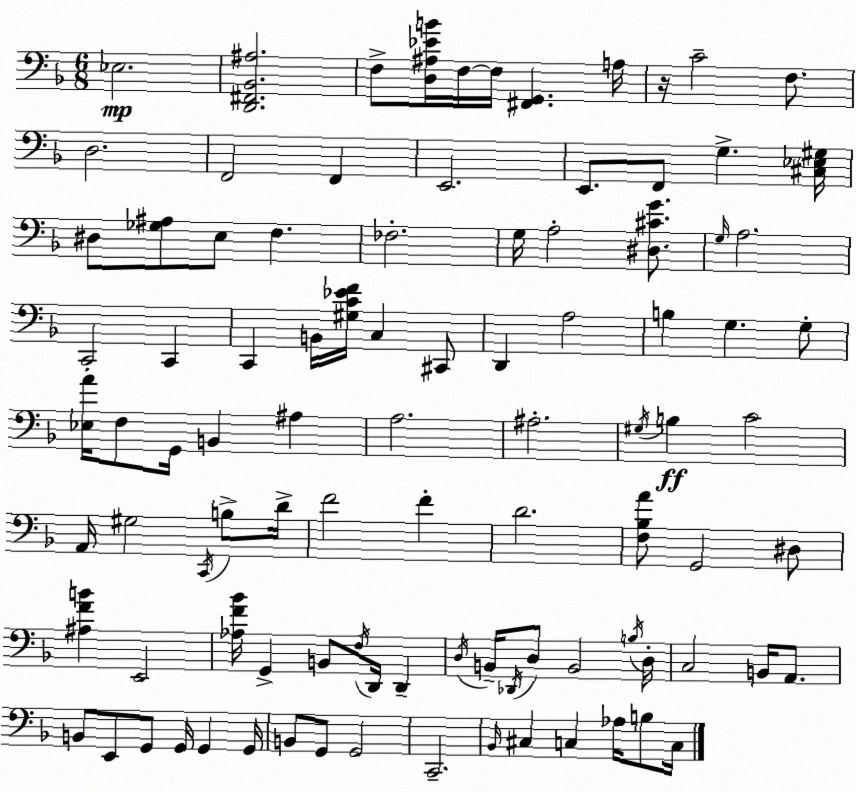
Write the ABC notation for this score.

X:1
T:
M:6/8
L:1/8
K:F clef=bass
!mp!_E,6 | [D,,^F,,B,,^A,]6 | !accent!F, [D,^A,_E=B]/2 F,/2- F,/2 [^F,,G,,]3 =A,/2 | z/2 !tenuto!C4 F,3/2 |
D,6 | F,,4 F,,2 | E,,6 | E,,3/2 F,, !accent!G,3 [^C,_E,^G,]/2 |
^D, [_G,^A,] E, F,3 | ._F,6 | G,/2 .A,4 [^D,^CG]3/2 | {G,/2} A,6 |
.C,,4 C,,2 | C,,2 =B,,/2 [^G,C_EF]/2 C,2 ^C,, | D,,2 A,4 | =B,2 G,3 .G, |
[_E,A]/2 F, G,,/2 =B,,2 ^A,2 | A,6 | .^A,6 | {/^G,/2} !ff!=B,2 C4 |
A,,/2 ^G,4 {/C,,/2} !accent!=B, !accent!D/2 | F4 .F2 | D6 | [F,B,A] G,,4 ^D, |
[^A,F=B]2 E,,4 | [_A,FB]/2 !accent!G,,2 =B,, {/F,/2} D,,/2 !tenuto!D,,2 | {/D,/2} !tenuto!=B,,/2 {/_D,,/2} =D, =B,,4 {/=B,/2} .=D,/2 | C,4 =B,,/2 A,,3/2 |
=B,, E,, G,, G,,/2 G,,2 G,,/2 | =B,, G,, G,,4 | !tenuto!C,,6 | {B,,/2} ^C,2 =C,2 _A,/2 =B, =C,/2 |]